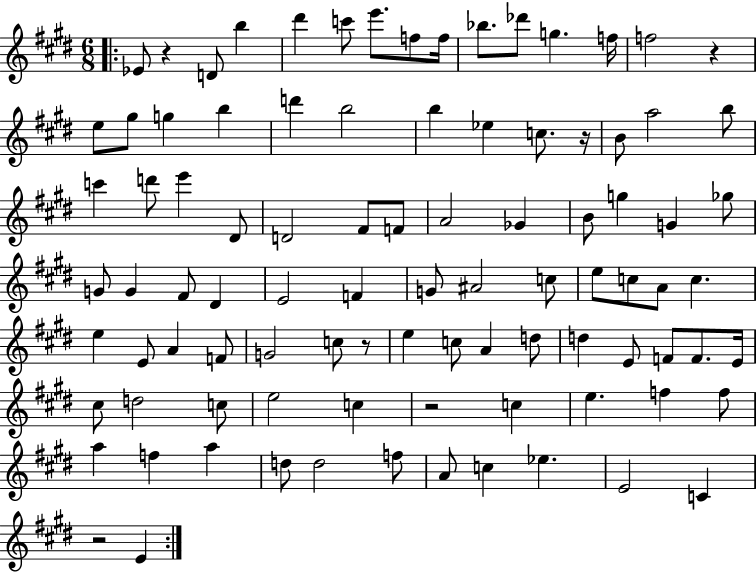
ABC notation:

X:1
T:
M:6/8
L:1/8
K:E
|: _E z2 =D b2 | d'2 =c' e'3/2 =f =f/2 | _b3/2 _d' =g3 =f/2 | =f4 z2 |
e g =g2 b2 | =d'2 b4 | b2 _e2 =c3/2 z/2 | B a4 b |
=c'2 =d' e'2 ^D | =D4 F =F | A4 _G2 | B =g2 =G2 _g |
=G =G2 F D2 | E4 =F2 | =G ^A4 =c | e =c A =c3 |
e2 E A2 =F | =G4 =c z | e2 =c A2 =d | =d2 E =F =F3/2 E/2 |
c =d4 =c | e4 =c2 | z4 =c2 | e3 =f2 =f |
a2 =f2 a2 | =d =d4 =f | A =c2 _e3 | E4 =C2 |
z4 E2 :|